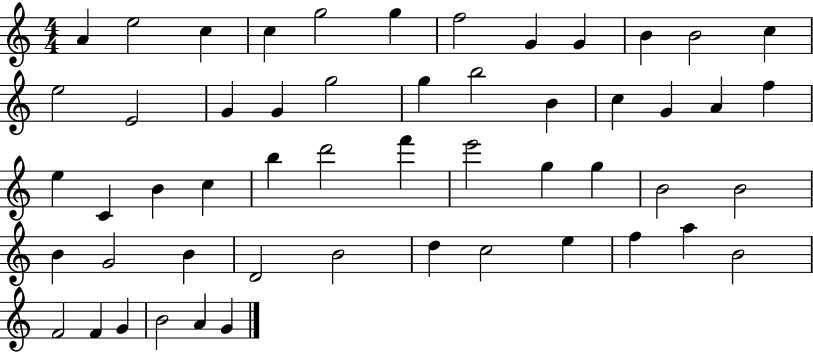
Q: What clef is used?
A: treble